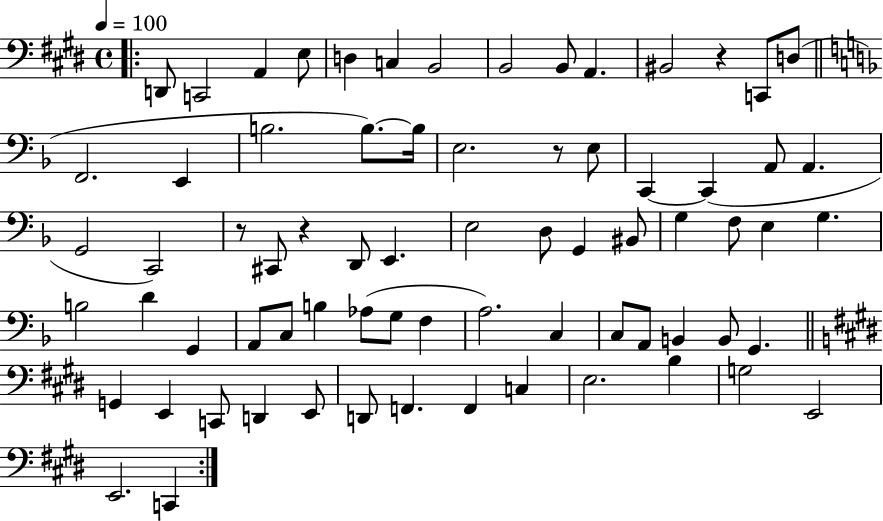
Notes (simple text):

D2/e C2/h A2/q E3/e D3/q C3/q B2/h B2/h B2/e A2/q. B#2/h R/q C2/e D3/e F2/h. E2/q B3/h. B3/e. B3/s E3/h. R/e E3/e C2/q C2/q A2/e A2/q. G2/h C2/h R/e C#2/e R/q D2/e E2/q. E3/h D3/e G2/q B#2/e G3/q F3/e E3/q G3/q. B3/h D4/q G2/q A2/e C3/e B3/q Ab3/e G3/e F3/q A3/h. C3/q C3/e A2/e B2/q B2/e G2/q. G2/q E2/q C2/e D2/q E2/e D2/e F2/q. F2/q C3/q E3/h. B3/q G3/h E2/h E2/h. C2/q